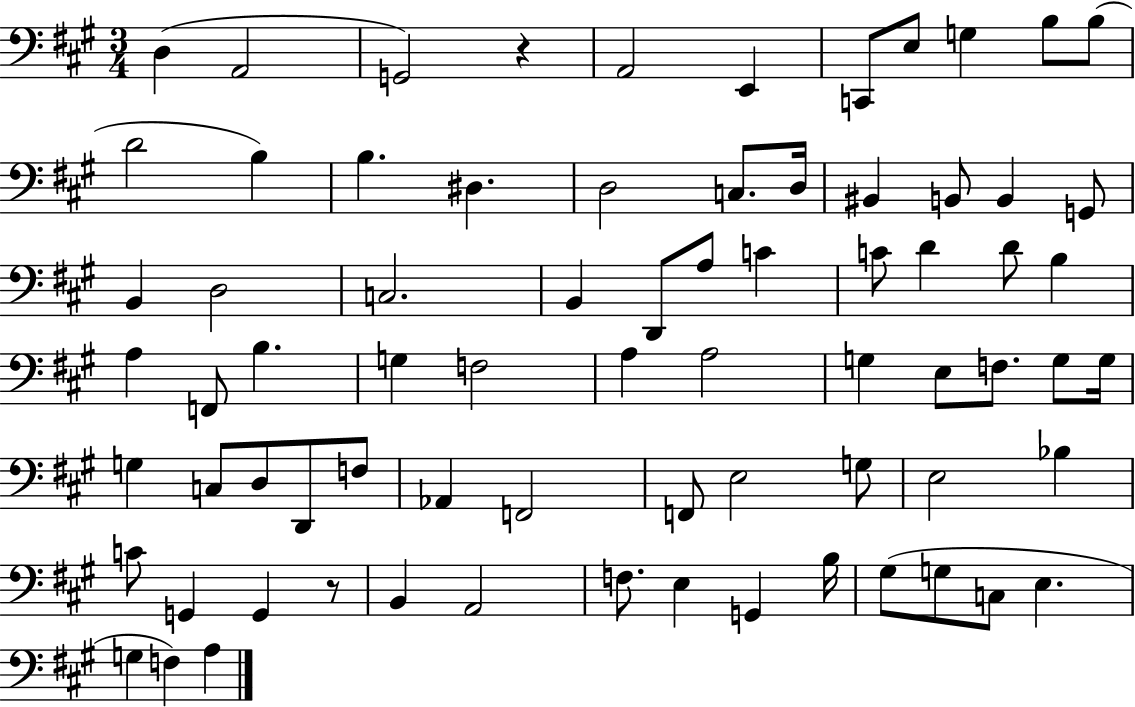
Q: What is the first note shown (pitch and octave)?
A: D3